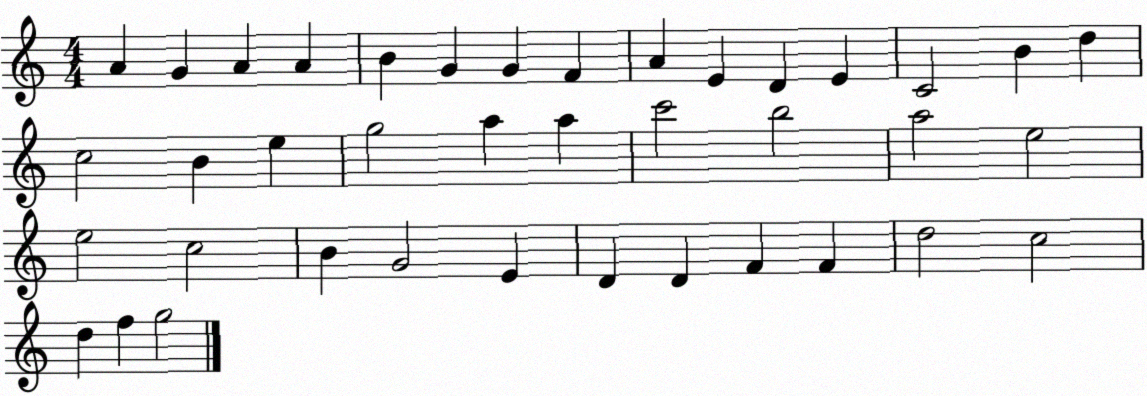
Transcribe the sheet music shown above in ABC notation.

X:1
T:
M:4/4
L:1/8
K:C
A2 G2 A2 A2 | B2 G2 G2 F2 | A2 E2 D2 E2 | C4 B2 d2 |
c4 B2 e2 | g4 a2 a2 | c'4 b4 | a4 e4 |
e4 c4 | B2 G4 E2 | D2 D2 F2 F2 | d4 c4 |
d2 f2 g4 |]